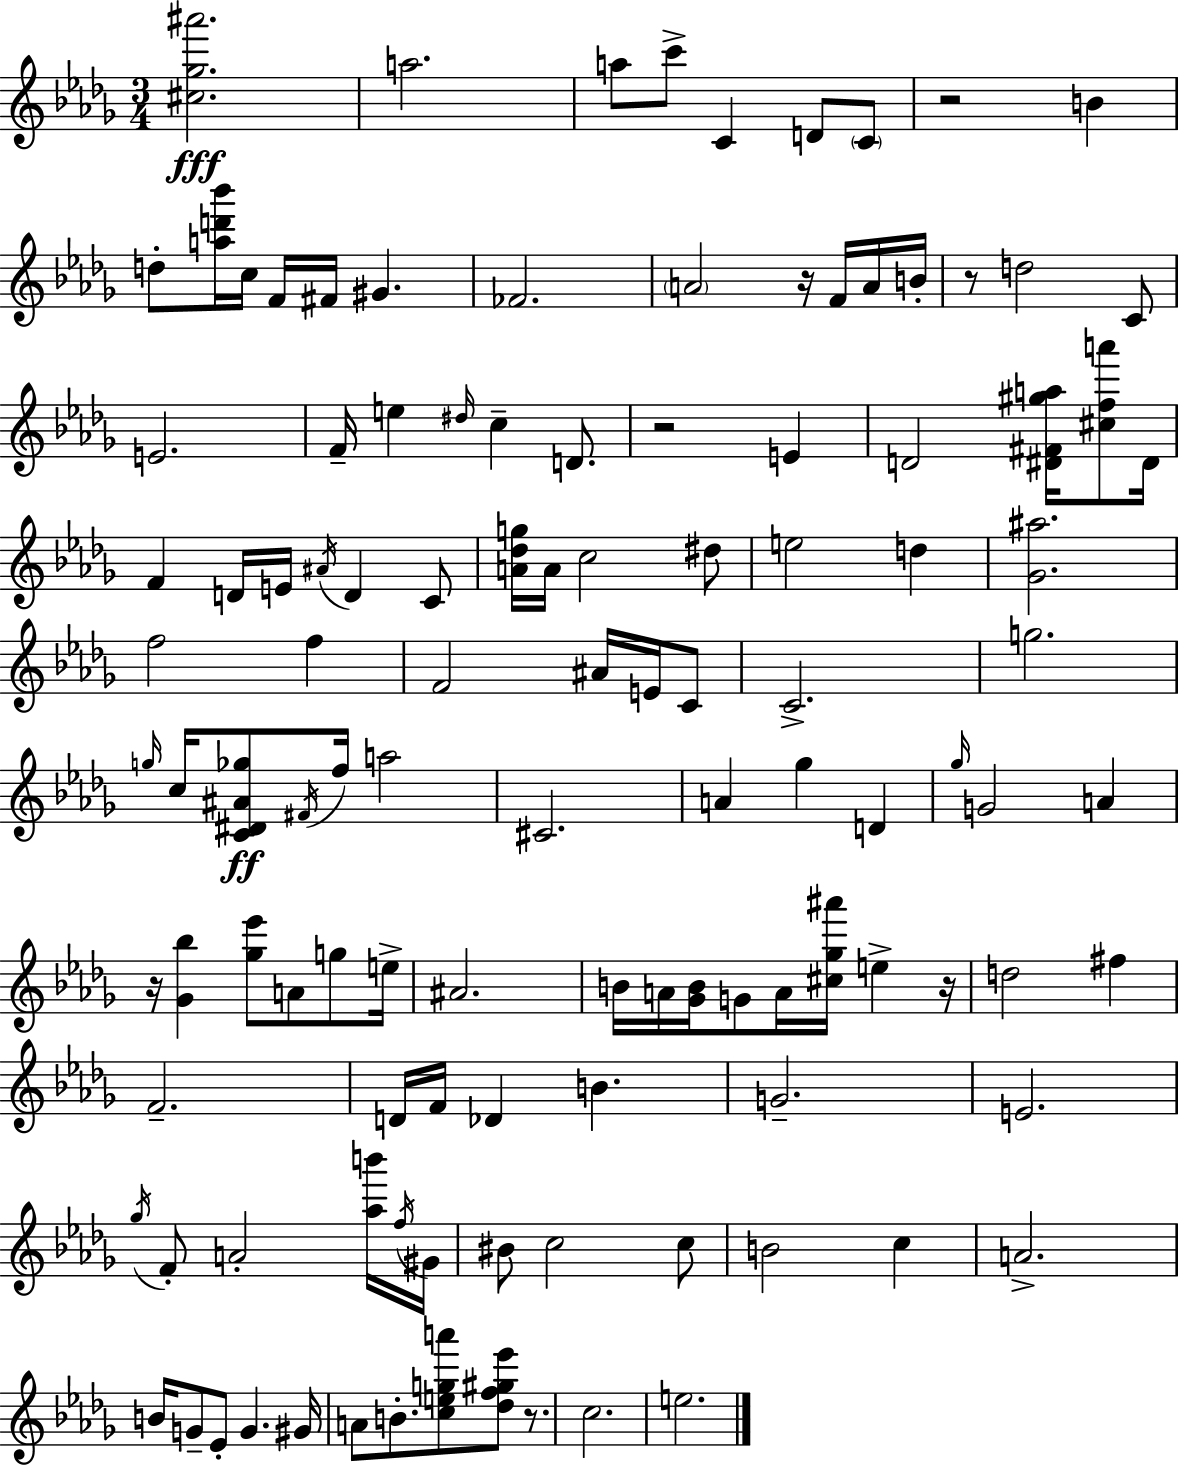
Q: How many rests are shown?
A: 7